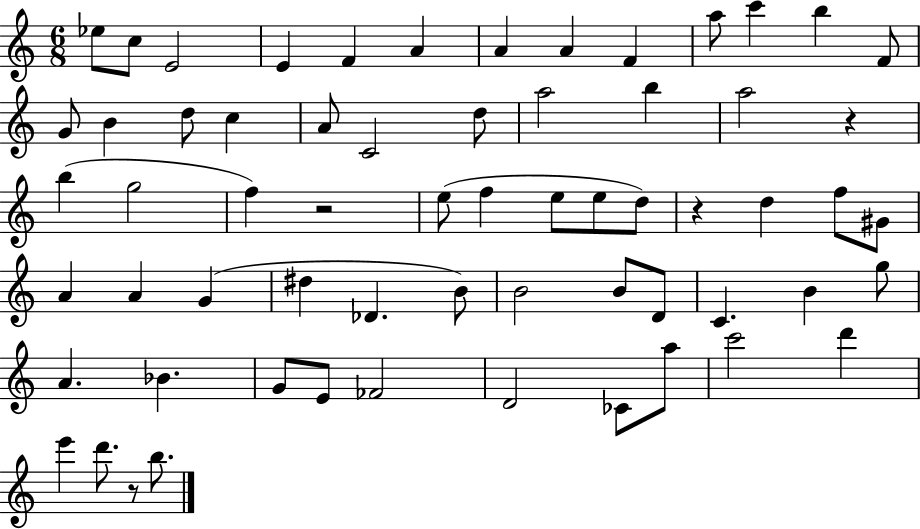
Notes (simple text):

Eb5/e C5/e E4/h E4/q F4/q A4/q A4/q A4/q F4/q A5/e C6/q B5/q F4/e G4/e B4/q D5/e C5/q A4/e C4/h D5/e A5/h B5/q A5/h R/q B5/q G5/h F5/q R/h E5/e F5/q E5/e E5/e D5/e R/q D5/q F5/e G#4/e A4/q A4/q G4/q D#5/q Db4/q. B4/e B4/h B4/e D4/e C4/q. B4/q G5/e A4/q. Bb4/q. G4/e E4/e Fb4/h D4/h Cb4/e A5/e C6/h D6/q E6/q D6/e. R/e B5/e.